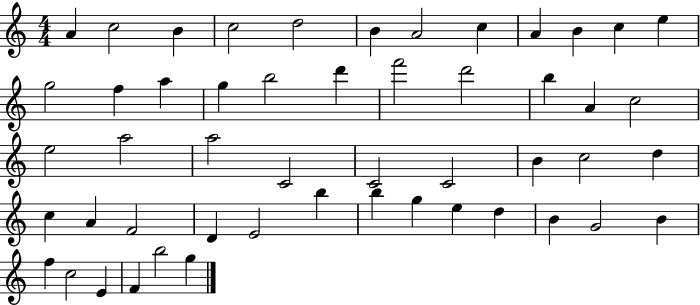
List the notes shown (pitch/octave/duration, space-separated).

A4/q C5/h B4/q C5/h D5/h B4/q A4/h C5/q A4/q B4/q C5/q E5/q G5/h F5/q A5/q G5/q B5/h D6/q F6/h D6/h B5/q A4/q C5/h E5/h A5/h A5/h C4/h C4/h C4/h B4/q C5/h D5/q C5/q A4/q F4/h D4/q E4/h B5/q B5/q G5/q E5/q D5/q B4/q G4/h B4/q F5/q C5/h E4/q F4/q B5/h G5/q